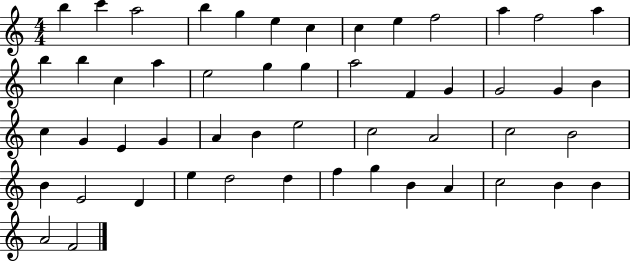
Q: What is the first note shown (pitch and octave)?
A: B5